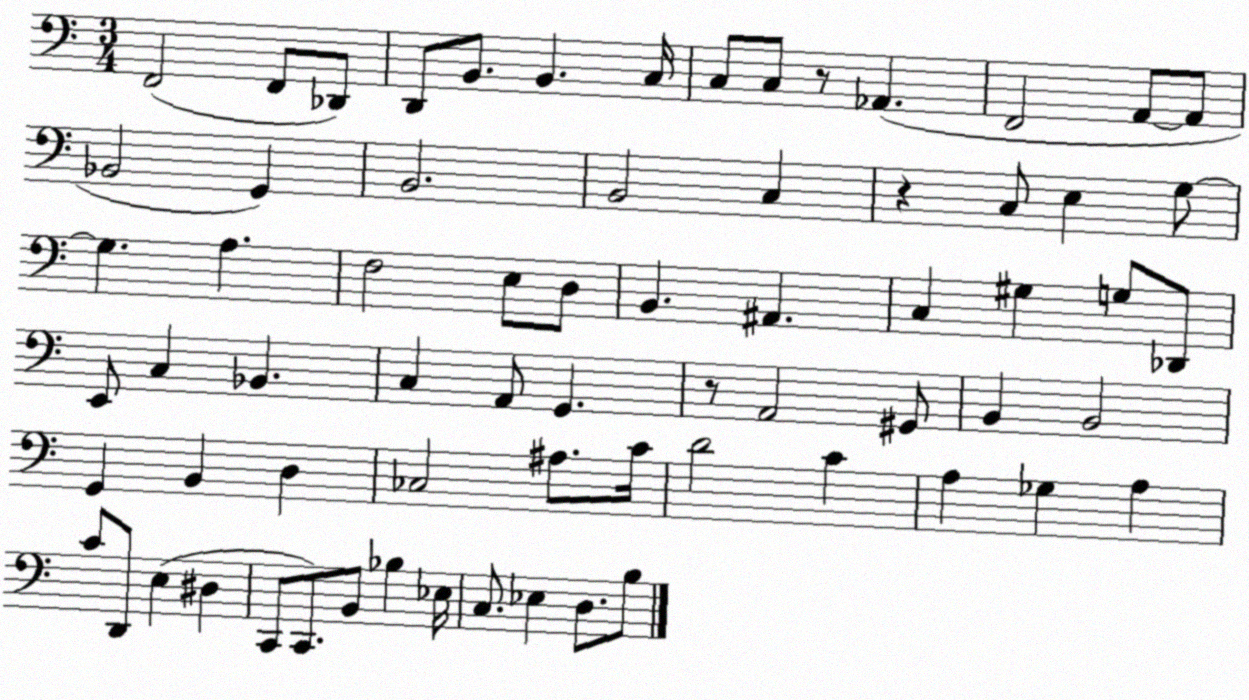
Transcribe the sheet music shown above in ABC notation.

X:1
T:
M:3/4
L:1/8
K:C clef=bass
(F,,4 F,, _D,,) | D,, B,,3/2 B,,3 C,/2 | C, C, z (_A,,3 | F,,4 A,,- A,, |
_B,,4 G,,2) | B,,6 | B,,4 C,2 | z2 C, E,2 G,- |
G,3 A,3 | F,4 E, D, | B,,3 ^A,,3 | C,2 ^G,2 =G, _D,, |
E,, C,2 _B,,3 | C,2 A,, G,,3 | z A,,4 ^G,, | B,,2 B,,4 |
G,,2 B,,2 D,2 | _C,4 ^A,3/2 =C/2 | D4 C2 | A,2 _G,2 A,2 |
C D,, (E,2 ^D,2 | C,, C,,3/2) B,, _B,2 _E,/2 | C,3/2 _E,2 D,3/2 B, |]